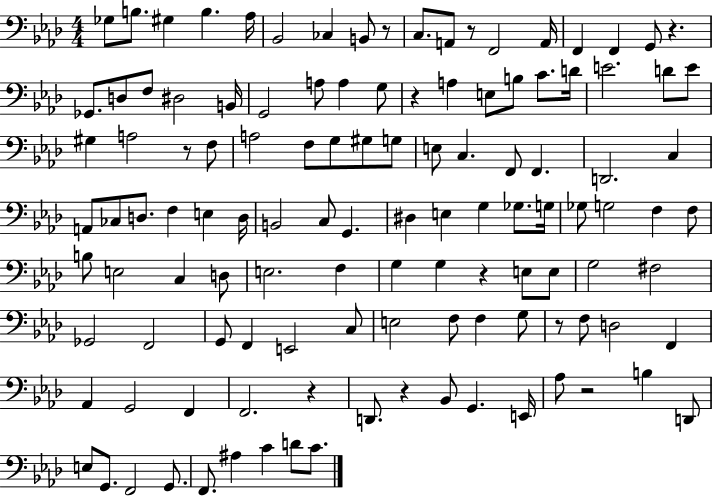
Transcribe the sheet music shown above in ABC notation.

X:1
T:
M:4/4
L:1/8
K:Ab clef=bass
_G, =B,3/2 ^G,2 =B,3 A,/2 | B,,4 _C,2 =B,, z | C,3/2 =A,, z F,,4 =A,,/2 | F,,2 F,,2 G,, z3 |
_G,,3/2 =D, F, ^D,4 =B,,/2 | G,,4 =A, =A,2 G, | z2 =A,2 =E, =B, C3/2 =D/2 | =E6 =D =E |
^G,2 =A,4 z F, | =A,4 F, G, ^G, =G, | =E, C,3 F,, F,,3 | =D,,6 C,2 |
=A,, _C, =D,3/2 F,2 =E,2 =D,/2 | =B,,4 C, G,,3 | ^D,2 =E,2 G,2 _G,3/2 =G,/2 | _G, =G,4 F,2 F, |
=B, =E,4 C,2 =D, | =E,6 F,2 | G,2 G,2 z2 =E, =E, | G,4 ^F,4 |
_G,,4 F,,4 | G,, F,,2 =E,,4 C, | =E,4 F, F,2 G, | z F, =D,4 F,,2 |
A,,2 G,,4 F,,2 | F,,6 z2 | =D,,3/2 z2 B,, G,,3 =E,,/2 | A, z4 =B,2 =D,, |
=E, G,,3/2 F,,4 G,,3/2 | F,,3/2 ^A,2 C2 =D C3/2 |]